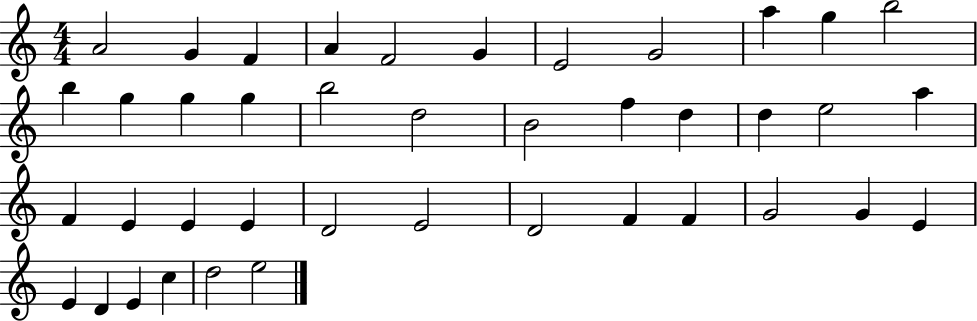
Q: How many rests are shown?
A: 0